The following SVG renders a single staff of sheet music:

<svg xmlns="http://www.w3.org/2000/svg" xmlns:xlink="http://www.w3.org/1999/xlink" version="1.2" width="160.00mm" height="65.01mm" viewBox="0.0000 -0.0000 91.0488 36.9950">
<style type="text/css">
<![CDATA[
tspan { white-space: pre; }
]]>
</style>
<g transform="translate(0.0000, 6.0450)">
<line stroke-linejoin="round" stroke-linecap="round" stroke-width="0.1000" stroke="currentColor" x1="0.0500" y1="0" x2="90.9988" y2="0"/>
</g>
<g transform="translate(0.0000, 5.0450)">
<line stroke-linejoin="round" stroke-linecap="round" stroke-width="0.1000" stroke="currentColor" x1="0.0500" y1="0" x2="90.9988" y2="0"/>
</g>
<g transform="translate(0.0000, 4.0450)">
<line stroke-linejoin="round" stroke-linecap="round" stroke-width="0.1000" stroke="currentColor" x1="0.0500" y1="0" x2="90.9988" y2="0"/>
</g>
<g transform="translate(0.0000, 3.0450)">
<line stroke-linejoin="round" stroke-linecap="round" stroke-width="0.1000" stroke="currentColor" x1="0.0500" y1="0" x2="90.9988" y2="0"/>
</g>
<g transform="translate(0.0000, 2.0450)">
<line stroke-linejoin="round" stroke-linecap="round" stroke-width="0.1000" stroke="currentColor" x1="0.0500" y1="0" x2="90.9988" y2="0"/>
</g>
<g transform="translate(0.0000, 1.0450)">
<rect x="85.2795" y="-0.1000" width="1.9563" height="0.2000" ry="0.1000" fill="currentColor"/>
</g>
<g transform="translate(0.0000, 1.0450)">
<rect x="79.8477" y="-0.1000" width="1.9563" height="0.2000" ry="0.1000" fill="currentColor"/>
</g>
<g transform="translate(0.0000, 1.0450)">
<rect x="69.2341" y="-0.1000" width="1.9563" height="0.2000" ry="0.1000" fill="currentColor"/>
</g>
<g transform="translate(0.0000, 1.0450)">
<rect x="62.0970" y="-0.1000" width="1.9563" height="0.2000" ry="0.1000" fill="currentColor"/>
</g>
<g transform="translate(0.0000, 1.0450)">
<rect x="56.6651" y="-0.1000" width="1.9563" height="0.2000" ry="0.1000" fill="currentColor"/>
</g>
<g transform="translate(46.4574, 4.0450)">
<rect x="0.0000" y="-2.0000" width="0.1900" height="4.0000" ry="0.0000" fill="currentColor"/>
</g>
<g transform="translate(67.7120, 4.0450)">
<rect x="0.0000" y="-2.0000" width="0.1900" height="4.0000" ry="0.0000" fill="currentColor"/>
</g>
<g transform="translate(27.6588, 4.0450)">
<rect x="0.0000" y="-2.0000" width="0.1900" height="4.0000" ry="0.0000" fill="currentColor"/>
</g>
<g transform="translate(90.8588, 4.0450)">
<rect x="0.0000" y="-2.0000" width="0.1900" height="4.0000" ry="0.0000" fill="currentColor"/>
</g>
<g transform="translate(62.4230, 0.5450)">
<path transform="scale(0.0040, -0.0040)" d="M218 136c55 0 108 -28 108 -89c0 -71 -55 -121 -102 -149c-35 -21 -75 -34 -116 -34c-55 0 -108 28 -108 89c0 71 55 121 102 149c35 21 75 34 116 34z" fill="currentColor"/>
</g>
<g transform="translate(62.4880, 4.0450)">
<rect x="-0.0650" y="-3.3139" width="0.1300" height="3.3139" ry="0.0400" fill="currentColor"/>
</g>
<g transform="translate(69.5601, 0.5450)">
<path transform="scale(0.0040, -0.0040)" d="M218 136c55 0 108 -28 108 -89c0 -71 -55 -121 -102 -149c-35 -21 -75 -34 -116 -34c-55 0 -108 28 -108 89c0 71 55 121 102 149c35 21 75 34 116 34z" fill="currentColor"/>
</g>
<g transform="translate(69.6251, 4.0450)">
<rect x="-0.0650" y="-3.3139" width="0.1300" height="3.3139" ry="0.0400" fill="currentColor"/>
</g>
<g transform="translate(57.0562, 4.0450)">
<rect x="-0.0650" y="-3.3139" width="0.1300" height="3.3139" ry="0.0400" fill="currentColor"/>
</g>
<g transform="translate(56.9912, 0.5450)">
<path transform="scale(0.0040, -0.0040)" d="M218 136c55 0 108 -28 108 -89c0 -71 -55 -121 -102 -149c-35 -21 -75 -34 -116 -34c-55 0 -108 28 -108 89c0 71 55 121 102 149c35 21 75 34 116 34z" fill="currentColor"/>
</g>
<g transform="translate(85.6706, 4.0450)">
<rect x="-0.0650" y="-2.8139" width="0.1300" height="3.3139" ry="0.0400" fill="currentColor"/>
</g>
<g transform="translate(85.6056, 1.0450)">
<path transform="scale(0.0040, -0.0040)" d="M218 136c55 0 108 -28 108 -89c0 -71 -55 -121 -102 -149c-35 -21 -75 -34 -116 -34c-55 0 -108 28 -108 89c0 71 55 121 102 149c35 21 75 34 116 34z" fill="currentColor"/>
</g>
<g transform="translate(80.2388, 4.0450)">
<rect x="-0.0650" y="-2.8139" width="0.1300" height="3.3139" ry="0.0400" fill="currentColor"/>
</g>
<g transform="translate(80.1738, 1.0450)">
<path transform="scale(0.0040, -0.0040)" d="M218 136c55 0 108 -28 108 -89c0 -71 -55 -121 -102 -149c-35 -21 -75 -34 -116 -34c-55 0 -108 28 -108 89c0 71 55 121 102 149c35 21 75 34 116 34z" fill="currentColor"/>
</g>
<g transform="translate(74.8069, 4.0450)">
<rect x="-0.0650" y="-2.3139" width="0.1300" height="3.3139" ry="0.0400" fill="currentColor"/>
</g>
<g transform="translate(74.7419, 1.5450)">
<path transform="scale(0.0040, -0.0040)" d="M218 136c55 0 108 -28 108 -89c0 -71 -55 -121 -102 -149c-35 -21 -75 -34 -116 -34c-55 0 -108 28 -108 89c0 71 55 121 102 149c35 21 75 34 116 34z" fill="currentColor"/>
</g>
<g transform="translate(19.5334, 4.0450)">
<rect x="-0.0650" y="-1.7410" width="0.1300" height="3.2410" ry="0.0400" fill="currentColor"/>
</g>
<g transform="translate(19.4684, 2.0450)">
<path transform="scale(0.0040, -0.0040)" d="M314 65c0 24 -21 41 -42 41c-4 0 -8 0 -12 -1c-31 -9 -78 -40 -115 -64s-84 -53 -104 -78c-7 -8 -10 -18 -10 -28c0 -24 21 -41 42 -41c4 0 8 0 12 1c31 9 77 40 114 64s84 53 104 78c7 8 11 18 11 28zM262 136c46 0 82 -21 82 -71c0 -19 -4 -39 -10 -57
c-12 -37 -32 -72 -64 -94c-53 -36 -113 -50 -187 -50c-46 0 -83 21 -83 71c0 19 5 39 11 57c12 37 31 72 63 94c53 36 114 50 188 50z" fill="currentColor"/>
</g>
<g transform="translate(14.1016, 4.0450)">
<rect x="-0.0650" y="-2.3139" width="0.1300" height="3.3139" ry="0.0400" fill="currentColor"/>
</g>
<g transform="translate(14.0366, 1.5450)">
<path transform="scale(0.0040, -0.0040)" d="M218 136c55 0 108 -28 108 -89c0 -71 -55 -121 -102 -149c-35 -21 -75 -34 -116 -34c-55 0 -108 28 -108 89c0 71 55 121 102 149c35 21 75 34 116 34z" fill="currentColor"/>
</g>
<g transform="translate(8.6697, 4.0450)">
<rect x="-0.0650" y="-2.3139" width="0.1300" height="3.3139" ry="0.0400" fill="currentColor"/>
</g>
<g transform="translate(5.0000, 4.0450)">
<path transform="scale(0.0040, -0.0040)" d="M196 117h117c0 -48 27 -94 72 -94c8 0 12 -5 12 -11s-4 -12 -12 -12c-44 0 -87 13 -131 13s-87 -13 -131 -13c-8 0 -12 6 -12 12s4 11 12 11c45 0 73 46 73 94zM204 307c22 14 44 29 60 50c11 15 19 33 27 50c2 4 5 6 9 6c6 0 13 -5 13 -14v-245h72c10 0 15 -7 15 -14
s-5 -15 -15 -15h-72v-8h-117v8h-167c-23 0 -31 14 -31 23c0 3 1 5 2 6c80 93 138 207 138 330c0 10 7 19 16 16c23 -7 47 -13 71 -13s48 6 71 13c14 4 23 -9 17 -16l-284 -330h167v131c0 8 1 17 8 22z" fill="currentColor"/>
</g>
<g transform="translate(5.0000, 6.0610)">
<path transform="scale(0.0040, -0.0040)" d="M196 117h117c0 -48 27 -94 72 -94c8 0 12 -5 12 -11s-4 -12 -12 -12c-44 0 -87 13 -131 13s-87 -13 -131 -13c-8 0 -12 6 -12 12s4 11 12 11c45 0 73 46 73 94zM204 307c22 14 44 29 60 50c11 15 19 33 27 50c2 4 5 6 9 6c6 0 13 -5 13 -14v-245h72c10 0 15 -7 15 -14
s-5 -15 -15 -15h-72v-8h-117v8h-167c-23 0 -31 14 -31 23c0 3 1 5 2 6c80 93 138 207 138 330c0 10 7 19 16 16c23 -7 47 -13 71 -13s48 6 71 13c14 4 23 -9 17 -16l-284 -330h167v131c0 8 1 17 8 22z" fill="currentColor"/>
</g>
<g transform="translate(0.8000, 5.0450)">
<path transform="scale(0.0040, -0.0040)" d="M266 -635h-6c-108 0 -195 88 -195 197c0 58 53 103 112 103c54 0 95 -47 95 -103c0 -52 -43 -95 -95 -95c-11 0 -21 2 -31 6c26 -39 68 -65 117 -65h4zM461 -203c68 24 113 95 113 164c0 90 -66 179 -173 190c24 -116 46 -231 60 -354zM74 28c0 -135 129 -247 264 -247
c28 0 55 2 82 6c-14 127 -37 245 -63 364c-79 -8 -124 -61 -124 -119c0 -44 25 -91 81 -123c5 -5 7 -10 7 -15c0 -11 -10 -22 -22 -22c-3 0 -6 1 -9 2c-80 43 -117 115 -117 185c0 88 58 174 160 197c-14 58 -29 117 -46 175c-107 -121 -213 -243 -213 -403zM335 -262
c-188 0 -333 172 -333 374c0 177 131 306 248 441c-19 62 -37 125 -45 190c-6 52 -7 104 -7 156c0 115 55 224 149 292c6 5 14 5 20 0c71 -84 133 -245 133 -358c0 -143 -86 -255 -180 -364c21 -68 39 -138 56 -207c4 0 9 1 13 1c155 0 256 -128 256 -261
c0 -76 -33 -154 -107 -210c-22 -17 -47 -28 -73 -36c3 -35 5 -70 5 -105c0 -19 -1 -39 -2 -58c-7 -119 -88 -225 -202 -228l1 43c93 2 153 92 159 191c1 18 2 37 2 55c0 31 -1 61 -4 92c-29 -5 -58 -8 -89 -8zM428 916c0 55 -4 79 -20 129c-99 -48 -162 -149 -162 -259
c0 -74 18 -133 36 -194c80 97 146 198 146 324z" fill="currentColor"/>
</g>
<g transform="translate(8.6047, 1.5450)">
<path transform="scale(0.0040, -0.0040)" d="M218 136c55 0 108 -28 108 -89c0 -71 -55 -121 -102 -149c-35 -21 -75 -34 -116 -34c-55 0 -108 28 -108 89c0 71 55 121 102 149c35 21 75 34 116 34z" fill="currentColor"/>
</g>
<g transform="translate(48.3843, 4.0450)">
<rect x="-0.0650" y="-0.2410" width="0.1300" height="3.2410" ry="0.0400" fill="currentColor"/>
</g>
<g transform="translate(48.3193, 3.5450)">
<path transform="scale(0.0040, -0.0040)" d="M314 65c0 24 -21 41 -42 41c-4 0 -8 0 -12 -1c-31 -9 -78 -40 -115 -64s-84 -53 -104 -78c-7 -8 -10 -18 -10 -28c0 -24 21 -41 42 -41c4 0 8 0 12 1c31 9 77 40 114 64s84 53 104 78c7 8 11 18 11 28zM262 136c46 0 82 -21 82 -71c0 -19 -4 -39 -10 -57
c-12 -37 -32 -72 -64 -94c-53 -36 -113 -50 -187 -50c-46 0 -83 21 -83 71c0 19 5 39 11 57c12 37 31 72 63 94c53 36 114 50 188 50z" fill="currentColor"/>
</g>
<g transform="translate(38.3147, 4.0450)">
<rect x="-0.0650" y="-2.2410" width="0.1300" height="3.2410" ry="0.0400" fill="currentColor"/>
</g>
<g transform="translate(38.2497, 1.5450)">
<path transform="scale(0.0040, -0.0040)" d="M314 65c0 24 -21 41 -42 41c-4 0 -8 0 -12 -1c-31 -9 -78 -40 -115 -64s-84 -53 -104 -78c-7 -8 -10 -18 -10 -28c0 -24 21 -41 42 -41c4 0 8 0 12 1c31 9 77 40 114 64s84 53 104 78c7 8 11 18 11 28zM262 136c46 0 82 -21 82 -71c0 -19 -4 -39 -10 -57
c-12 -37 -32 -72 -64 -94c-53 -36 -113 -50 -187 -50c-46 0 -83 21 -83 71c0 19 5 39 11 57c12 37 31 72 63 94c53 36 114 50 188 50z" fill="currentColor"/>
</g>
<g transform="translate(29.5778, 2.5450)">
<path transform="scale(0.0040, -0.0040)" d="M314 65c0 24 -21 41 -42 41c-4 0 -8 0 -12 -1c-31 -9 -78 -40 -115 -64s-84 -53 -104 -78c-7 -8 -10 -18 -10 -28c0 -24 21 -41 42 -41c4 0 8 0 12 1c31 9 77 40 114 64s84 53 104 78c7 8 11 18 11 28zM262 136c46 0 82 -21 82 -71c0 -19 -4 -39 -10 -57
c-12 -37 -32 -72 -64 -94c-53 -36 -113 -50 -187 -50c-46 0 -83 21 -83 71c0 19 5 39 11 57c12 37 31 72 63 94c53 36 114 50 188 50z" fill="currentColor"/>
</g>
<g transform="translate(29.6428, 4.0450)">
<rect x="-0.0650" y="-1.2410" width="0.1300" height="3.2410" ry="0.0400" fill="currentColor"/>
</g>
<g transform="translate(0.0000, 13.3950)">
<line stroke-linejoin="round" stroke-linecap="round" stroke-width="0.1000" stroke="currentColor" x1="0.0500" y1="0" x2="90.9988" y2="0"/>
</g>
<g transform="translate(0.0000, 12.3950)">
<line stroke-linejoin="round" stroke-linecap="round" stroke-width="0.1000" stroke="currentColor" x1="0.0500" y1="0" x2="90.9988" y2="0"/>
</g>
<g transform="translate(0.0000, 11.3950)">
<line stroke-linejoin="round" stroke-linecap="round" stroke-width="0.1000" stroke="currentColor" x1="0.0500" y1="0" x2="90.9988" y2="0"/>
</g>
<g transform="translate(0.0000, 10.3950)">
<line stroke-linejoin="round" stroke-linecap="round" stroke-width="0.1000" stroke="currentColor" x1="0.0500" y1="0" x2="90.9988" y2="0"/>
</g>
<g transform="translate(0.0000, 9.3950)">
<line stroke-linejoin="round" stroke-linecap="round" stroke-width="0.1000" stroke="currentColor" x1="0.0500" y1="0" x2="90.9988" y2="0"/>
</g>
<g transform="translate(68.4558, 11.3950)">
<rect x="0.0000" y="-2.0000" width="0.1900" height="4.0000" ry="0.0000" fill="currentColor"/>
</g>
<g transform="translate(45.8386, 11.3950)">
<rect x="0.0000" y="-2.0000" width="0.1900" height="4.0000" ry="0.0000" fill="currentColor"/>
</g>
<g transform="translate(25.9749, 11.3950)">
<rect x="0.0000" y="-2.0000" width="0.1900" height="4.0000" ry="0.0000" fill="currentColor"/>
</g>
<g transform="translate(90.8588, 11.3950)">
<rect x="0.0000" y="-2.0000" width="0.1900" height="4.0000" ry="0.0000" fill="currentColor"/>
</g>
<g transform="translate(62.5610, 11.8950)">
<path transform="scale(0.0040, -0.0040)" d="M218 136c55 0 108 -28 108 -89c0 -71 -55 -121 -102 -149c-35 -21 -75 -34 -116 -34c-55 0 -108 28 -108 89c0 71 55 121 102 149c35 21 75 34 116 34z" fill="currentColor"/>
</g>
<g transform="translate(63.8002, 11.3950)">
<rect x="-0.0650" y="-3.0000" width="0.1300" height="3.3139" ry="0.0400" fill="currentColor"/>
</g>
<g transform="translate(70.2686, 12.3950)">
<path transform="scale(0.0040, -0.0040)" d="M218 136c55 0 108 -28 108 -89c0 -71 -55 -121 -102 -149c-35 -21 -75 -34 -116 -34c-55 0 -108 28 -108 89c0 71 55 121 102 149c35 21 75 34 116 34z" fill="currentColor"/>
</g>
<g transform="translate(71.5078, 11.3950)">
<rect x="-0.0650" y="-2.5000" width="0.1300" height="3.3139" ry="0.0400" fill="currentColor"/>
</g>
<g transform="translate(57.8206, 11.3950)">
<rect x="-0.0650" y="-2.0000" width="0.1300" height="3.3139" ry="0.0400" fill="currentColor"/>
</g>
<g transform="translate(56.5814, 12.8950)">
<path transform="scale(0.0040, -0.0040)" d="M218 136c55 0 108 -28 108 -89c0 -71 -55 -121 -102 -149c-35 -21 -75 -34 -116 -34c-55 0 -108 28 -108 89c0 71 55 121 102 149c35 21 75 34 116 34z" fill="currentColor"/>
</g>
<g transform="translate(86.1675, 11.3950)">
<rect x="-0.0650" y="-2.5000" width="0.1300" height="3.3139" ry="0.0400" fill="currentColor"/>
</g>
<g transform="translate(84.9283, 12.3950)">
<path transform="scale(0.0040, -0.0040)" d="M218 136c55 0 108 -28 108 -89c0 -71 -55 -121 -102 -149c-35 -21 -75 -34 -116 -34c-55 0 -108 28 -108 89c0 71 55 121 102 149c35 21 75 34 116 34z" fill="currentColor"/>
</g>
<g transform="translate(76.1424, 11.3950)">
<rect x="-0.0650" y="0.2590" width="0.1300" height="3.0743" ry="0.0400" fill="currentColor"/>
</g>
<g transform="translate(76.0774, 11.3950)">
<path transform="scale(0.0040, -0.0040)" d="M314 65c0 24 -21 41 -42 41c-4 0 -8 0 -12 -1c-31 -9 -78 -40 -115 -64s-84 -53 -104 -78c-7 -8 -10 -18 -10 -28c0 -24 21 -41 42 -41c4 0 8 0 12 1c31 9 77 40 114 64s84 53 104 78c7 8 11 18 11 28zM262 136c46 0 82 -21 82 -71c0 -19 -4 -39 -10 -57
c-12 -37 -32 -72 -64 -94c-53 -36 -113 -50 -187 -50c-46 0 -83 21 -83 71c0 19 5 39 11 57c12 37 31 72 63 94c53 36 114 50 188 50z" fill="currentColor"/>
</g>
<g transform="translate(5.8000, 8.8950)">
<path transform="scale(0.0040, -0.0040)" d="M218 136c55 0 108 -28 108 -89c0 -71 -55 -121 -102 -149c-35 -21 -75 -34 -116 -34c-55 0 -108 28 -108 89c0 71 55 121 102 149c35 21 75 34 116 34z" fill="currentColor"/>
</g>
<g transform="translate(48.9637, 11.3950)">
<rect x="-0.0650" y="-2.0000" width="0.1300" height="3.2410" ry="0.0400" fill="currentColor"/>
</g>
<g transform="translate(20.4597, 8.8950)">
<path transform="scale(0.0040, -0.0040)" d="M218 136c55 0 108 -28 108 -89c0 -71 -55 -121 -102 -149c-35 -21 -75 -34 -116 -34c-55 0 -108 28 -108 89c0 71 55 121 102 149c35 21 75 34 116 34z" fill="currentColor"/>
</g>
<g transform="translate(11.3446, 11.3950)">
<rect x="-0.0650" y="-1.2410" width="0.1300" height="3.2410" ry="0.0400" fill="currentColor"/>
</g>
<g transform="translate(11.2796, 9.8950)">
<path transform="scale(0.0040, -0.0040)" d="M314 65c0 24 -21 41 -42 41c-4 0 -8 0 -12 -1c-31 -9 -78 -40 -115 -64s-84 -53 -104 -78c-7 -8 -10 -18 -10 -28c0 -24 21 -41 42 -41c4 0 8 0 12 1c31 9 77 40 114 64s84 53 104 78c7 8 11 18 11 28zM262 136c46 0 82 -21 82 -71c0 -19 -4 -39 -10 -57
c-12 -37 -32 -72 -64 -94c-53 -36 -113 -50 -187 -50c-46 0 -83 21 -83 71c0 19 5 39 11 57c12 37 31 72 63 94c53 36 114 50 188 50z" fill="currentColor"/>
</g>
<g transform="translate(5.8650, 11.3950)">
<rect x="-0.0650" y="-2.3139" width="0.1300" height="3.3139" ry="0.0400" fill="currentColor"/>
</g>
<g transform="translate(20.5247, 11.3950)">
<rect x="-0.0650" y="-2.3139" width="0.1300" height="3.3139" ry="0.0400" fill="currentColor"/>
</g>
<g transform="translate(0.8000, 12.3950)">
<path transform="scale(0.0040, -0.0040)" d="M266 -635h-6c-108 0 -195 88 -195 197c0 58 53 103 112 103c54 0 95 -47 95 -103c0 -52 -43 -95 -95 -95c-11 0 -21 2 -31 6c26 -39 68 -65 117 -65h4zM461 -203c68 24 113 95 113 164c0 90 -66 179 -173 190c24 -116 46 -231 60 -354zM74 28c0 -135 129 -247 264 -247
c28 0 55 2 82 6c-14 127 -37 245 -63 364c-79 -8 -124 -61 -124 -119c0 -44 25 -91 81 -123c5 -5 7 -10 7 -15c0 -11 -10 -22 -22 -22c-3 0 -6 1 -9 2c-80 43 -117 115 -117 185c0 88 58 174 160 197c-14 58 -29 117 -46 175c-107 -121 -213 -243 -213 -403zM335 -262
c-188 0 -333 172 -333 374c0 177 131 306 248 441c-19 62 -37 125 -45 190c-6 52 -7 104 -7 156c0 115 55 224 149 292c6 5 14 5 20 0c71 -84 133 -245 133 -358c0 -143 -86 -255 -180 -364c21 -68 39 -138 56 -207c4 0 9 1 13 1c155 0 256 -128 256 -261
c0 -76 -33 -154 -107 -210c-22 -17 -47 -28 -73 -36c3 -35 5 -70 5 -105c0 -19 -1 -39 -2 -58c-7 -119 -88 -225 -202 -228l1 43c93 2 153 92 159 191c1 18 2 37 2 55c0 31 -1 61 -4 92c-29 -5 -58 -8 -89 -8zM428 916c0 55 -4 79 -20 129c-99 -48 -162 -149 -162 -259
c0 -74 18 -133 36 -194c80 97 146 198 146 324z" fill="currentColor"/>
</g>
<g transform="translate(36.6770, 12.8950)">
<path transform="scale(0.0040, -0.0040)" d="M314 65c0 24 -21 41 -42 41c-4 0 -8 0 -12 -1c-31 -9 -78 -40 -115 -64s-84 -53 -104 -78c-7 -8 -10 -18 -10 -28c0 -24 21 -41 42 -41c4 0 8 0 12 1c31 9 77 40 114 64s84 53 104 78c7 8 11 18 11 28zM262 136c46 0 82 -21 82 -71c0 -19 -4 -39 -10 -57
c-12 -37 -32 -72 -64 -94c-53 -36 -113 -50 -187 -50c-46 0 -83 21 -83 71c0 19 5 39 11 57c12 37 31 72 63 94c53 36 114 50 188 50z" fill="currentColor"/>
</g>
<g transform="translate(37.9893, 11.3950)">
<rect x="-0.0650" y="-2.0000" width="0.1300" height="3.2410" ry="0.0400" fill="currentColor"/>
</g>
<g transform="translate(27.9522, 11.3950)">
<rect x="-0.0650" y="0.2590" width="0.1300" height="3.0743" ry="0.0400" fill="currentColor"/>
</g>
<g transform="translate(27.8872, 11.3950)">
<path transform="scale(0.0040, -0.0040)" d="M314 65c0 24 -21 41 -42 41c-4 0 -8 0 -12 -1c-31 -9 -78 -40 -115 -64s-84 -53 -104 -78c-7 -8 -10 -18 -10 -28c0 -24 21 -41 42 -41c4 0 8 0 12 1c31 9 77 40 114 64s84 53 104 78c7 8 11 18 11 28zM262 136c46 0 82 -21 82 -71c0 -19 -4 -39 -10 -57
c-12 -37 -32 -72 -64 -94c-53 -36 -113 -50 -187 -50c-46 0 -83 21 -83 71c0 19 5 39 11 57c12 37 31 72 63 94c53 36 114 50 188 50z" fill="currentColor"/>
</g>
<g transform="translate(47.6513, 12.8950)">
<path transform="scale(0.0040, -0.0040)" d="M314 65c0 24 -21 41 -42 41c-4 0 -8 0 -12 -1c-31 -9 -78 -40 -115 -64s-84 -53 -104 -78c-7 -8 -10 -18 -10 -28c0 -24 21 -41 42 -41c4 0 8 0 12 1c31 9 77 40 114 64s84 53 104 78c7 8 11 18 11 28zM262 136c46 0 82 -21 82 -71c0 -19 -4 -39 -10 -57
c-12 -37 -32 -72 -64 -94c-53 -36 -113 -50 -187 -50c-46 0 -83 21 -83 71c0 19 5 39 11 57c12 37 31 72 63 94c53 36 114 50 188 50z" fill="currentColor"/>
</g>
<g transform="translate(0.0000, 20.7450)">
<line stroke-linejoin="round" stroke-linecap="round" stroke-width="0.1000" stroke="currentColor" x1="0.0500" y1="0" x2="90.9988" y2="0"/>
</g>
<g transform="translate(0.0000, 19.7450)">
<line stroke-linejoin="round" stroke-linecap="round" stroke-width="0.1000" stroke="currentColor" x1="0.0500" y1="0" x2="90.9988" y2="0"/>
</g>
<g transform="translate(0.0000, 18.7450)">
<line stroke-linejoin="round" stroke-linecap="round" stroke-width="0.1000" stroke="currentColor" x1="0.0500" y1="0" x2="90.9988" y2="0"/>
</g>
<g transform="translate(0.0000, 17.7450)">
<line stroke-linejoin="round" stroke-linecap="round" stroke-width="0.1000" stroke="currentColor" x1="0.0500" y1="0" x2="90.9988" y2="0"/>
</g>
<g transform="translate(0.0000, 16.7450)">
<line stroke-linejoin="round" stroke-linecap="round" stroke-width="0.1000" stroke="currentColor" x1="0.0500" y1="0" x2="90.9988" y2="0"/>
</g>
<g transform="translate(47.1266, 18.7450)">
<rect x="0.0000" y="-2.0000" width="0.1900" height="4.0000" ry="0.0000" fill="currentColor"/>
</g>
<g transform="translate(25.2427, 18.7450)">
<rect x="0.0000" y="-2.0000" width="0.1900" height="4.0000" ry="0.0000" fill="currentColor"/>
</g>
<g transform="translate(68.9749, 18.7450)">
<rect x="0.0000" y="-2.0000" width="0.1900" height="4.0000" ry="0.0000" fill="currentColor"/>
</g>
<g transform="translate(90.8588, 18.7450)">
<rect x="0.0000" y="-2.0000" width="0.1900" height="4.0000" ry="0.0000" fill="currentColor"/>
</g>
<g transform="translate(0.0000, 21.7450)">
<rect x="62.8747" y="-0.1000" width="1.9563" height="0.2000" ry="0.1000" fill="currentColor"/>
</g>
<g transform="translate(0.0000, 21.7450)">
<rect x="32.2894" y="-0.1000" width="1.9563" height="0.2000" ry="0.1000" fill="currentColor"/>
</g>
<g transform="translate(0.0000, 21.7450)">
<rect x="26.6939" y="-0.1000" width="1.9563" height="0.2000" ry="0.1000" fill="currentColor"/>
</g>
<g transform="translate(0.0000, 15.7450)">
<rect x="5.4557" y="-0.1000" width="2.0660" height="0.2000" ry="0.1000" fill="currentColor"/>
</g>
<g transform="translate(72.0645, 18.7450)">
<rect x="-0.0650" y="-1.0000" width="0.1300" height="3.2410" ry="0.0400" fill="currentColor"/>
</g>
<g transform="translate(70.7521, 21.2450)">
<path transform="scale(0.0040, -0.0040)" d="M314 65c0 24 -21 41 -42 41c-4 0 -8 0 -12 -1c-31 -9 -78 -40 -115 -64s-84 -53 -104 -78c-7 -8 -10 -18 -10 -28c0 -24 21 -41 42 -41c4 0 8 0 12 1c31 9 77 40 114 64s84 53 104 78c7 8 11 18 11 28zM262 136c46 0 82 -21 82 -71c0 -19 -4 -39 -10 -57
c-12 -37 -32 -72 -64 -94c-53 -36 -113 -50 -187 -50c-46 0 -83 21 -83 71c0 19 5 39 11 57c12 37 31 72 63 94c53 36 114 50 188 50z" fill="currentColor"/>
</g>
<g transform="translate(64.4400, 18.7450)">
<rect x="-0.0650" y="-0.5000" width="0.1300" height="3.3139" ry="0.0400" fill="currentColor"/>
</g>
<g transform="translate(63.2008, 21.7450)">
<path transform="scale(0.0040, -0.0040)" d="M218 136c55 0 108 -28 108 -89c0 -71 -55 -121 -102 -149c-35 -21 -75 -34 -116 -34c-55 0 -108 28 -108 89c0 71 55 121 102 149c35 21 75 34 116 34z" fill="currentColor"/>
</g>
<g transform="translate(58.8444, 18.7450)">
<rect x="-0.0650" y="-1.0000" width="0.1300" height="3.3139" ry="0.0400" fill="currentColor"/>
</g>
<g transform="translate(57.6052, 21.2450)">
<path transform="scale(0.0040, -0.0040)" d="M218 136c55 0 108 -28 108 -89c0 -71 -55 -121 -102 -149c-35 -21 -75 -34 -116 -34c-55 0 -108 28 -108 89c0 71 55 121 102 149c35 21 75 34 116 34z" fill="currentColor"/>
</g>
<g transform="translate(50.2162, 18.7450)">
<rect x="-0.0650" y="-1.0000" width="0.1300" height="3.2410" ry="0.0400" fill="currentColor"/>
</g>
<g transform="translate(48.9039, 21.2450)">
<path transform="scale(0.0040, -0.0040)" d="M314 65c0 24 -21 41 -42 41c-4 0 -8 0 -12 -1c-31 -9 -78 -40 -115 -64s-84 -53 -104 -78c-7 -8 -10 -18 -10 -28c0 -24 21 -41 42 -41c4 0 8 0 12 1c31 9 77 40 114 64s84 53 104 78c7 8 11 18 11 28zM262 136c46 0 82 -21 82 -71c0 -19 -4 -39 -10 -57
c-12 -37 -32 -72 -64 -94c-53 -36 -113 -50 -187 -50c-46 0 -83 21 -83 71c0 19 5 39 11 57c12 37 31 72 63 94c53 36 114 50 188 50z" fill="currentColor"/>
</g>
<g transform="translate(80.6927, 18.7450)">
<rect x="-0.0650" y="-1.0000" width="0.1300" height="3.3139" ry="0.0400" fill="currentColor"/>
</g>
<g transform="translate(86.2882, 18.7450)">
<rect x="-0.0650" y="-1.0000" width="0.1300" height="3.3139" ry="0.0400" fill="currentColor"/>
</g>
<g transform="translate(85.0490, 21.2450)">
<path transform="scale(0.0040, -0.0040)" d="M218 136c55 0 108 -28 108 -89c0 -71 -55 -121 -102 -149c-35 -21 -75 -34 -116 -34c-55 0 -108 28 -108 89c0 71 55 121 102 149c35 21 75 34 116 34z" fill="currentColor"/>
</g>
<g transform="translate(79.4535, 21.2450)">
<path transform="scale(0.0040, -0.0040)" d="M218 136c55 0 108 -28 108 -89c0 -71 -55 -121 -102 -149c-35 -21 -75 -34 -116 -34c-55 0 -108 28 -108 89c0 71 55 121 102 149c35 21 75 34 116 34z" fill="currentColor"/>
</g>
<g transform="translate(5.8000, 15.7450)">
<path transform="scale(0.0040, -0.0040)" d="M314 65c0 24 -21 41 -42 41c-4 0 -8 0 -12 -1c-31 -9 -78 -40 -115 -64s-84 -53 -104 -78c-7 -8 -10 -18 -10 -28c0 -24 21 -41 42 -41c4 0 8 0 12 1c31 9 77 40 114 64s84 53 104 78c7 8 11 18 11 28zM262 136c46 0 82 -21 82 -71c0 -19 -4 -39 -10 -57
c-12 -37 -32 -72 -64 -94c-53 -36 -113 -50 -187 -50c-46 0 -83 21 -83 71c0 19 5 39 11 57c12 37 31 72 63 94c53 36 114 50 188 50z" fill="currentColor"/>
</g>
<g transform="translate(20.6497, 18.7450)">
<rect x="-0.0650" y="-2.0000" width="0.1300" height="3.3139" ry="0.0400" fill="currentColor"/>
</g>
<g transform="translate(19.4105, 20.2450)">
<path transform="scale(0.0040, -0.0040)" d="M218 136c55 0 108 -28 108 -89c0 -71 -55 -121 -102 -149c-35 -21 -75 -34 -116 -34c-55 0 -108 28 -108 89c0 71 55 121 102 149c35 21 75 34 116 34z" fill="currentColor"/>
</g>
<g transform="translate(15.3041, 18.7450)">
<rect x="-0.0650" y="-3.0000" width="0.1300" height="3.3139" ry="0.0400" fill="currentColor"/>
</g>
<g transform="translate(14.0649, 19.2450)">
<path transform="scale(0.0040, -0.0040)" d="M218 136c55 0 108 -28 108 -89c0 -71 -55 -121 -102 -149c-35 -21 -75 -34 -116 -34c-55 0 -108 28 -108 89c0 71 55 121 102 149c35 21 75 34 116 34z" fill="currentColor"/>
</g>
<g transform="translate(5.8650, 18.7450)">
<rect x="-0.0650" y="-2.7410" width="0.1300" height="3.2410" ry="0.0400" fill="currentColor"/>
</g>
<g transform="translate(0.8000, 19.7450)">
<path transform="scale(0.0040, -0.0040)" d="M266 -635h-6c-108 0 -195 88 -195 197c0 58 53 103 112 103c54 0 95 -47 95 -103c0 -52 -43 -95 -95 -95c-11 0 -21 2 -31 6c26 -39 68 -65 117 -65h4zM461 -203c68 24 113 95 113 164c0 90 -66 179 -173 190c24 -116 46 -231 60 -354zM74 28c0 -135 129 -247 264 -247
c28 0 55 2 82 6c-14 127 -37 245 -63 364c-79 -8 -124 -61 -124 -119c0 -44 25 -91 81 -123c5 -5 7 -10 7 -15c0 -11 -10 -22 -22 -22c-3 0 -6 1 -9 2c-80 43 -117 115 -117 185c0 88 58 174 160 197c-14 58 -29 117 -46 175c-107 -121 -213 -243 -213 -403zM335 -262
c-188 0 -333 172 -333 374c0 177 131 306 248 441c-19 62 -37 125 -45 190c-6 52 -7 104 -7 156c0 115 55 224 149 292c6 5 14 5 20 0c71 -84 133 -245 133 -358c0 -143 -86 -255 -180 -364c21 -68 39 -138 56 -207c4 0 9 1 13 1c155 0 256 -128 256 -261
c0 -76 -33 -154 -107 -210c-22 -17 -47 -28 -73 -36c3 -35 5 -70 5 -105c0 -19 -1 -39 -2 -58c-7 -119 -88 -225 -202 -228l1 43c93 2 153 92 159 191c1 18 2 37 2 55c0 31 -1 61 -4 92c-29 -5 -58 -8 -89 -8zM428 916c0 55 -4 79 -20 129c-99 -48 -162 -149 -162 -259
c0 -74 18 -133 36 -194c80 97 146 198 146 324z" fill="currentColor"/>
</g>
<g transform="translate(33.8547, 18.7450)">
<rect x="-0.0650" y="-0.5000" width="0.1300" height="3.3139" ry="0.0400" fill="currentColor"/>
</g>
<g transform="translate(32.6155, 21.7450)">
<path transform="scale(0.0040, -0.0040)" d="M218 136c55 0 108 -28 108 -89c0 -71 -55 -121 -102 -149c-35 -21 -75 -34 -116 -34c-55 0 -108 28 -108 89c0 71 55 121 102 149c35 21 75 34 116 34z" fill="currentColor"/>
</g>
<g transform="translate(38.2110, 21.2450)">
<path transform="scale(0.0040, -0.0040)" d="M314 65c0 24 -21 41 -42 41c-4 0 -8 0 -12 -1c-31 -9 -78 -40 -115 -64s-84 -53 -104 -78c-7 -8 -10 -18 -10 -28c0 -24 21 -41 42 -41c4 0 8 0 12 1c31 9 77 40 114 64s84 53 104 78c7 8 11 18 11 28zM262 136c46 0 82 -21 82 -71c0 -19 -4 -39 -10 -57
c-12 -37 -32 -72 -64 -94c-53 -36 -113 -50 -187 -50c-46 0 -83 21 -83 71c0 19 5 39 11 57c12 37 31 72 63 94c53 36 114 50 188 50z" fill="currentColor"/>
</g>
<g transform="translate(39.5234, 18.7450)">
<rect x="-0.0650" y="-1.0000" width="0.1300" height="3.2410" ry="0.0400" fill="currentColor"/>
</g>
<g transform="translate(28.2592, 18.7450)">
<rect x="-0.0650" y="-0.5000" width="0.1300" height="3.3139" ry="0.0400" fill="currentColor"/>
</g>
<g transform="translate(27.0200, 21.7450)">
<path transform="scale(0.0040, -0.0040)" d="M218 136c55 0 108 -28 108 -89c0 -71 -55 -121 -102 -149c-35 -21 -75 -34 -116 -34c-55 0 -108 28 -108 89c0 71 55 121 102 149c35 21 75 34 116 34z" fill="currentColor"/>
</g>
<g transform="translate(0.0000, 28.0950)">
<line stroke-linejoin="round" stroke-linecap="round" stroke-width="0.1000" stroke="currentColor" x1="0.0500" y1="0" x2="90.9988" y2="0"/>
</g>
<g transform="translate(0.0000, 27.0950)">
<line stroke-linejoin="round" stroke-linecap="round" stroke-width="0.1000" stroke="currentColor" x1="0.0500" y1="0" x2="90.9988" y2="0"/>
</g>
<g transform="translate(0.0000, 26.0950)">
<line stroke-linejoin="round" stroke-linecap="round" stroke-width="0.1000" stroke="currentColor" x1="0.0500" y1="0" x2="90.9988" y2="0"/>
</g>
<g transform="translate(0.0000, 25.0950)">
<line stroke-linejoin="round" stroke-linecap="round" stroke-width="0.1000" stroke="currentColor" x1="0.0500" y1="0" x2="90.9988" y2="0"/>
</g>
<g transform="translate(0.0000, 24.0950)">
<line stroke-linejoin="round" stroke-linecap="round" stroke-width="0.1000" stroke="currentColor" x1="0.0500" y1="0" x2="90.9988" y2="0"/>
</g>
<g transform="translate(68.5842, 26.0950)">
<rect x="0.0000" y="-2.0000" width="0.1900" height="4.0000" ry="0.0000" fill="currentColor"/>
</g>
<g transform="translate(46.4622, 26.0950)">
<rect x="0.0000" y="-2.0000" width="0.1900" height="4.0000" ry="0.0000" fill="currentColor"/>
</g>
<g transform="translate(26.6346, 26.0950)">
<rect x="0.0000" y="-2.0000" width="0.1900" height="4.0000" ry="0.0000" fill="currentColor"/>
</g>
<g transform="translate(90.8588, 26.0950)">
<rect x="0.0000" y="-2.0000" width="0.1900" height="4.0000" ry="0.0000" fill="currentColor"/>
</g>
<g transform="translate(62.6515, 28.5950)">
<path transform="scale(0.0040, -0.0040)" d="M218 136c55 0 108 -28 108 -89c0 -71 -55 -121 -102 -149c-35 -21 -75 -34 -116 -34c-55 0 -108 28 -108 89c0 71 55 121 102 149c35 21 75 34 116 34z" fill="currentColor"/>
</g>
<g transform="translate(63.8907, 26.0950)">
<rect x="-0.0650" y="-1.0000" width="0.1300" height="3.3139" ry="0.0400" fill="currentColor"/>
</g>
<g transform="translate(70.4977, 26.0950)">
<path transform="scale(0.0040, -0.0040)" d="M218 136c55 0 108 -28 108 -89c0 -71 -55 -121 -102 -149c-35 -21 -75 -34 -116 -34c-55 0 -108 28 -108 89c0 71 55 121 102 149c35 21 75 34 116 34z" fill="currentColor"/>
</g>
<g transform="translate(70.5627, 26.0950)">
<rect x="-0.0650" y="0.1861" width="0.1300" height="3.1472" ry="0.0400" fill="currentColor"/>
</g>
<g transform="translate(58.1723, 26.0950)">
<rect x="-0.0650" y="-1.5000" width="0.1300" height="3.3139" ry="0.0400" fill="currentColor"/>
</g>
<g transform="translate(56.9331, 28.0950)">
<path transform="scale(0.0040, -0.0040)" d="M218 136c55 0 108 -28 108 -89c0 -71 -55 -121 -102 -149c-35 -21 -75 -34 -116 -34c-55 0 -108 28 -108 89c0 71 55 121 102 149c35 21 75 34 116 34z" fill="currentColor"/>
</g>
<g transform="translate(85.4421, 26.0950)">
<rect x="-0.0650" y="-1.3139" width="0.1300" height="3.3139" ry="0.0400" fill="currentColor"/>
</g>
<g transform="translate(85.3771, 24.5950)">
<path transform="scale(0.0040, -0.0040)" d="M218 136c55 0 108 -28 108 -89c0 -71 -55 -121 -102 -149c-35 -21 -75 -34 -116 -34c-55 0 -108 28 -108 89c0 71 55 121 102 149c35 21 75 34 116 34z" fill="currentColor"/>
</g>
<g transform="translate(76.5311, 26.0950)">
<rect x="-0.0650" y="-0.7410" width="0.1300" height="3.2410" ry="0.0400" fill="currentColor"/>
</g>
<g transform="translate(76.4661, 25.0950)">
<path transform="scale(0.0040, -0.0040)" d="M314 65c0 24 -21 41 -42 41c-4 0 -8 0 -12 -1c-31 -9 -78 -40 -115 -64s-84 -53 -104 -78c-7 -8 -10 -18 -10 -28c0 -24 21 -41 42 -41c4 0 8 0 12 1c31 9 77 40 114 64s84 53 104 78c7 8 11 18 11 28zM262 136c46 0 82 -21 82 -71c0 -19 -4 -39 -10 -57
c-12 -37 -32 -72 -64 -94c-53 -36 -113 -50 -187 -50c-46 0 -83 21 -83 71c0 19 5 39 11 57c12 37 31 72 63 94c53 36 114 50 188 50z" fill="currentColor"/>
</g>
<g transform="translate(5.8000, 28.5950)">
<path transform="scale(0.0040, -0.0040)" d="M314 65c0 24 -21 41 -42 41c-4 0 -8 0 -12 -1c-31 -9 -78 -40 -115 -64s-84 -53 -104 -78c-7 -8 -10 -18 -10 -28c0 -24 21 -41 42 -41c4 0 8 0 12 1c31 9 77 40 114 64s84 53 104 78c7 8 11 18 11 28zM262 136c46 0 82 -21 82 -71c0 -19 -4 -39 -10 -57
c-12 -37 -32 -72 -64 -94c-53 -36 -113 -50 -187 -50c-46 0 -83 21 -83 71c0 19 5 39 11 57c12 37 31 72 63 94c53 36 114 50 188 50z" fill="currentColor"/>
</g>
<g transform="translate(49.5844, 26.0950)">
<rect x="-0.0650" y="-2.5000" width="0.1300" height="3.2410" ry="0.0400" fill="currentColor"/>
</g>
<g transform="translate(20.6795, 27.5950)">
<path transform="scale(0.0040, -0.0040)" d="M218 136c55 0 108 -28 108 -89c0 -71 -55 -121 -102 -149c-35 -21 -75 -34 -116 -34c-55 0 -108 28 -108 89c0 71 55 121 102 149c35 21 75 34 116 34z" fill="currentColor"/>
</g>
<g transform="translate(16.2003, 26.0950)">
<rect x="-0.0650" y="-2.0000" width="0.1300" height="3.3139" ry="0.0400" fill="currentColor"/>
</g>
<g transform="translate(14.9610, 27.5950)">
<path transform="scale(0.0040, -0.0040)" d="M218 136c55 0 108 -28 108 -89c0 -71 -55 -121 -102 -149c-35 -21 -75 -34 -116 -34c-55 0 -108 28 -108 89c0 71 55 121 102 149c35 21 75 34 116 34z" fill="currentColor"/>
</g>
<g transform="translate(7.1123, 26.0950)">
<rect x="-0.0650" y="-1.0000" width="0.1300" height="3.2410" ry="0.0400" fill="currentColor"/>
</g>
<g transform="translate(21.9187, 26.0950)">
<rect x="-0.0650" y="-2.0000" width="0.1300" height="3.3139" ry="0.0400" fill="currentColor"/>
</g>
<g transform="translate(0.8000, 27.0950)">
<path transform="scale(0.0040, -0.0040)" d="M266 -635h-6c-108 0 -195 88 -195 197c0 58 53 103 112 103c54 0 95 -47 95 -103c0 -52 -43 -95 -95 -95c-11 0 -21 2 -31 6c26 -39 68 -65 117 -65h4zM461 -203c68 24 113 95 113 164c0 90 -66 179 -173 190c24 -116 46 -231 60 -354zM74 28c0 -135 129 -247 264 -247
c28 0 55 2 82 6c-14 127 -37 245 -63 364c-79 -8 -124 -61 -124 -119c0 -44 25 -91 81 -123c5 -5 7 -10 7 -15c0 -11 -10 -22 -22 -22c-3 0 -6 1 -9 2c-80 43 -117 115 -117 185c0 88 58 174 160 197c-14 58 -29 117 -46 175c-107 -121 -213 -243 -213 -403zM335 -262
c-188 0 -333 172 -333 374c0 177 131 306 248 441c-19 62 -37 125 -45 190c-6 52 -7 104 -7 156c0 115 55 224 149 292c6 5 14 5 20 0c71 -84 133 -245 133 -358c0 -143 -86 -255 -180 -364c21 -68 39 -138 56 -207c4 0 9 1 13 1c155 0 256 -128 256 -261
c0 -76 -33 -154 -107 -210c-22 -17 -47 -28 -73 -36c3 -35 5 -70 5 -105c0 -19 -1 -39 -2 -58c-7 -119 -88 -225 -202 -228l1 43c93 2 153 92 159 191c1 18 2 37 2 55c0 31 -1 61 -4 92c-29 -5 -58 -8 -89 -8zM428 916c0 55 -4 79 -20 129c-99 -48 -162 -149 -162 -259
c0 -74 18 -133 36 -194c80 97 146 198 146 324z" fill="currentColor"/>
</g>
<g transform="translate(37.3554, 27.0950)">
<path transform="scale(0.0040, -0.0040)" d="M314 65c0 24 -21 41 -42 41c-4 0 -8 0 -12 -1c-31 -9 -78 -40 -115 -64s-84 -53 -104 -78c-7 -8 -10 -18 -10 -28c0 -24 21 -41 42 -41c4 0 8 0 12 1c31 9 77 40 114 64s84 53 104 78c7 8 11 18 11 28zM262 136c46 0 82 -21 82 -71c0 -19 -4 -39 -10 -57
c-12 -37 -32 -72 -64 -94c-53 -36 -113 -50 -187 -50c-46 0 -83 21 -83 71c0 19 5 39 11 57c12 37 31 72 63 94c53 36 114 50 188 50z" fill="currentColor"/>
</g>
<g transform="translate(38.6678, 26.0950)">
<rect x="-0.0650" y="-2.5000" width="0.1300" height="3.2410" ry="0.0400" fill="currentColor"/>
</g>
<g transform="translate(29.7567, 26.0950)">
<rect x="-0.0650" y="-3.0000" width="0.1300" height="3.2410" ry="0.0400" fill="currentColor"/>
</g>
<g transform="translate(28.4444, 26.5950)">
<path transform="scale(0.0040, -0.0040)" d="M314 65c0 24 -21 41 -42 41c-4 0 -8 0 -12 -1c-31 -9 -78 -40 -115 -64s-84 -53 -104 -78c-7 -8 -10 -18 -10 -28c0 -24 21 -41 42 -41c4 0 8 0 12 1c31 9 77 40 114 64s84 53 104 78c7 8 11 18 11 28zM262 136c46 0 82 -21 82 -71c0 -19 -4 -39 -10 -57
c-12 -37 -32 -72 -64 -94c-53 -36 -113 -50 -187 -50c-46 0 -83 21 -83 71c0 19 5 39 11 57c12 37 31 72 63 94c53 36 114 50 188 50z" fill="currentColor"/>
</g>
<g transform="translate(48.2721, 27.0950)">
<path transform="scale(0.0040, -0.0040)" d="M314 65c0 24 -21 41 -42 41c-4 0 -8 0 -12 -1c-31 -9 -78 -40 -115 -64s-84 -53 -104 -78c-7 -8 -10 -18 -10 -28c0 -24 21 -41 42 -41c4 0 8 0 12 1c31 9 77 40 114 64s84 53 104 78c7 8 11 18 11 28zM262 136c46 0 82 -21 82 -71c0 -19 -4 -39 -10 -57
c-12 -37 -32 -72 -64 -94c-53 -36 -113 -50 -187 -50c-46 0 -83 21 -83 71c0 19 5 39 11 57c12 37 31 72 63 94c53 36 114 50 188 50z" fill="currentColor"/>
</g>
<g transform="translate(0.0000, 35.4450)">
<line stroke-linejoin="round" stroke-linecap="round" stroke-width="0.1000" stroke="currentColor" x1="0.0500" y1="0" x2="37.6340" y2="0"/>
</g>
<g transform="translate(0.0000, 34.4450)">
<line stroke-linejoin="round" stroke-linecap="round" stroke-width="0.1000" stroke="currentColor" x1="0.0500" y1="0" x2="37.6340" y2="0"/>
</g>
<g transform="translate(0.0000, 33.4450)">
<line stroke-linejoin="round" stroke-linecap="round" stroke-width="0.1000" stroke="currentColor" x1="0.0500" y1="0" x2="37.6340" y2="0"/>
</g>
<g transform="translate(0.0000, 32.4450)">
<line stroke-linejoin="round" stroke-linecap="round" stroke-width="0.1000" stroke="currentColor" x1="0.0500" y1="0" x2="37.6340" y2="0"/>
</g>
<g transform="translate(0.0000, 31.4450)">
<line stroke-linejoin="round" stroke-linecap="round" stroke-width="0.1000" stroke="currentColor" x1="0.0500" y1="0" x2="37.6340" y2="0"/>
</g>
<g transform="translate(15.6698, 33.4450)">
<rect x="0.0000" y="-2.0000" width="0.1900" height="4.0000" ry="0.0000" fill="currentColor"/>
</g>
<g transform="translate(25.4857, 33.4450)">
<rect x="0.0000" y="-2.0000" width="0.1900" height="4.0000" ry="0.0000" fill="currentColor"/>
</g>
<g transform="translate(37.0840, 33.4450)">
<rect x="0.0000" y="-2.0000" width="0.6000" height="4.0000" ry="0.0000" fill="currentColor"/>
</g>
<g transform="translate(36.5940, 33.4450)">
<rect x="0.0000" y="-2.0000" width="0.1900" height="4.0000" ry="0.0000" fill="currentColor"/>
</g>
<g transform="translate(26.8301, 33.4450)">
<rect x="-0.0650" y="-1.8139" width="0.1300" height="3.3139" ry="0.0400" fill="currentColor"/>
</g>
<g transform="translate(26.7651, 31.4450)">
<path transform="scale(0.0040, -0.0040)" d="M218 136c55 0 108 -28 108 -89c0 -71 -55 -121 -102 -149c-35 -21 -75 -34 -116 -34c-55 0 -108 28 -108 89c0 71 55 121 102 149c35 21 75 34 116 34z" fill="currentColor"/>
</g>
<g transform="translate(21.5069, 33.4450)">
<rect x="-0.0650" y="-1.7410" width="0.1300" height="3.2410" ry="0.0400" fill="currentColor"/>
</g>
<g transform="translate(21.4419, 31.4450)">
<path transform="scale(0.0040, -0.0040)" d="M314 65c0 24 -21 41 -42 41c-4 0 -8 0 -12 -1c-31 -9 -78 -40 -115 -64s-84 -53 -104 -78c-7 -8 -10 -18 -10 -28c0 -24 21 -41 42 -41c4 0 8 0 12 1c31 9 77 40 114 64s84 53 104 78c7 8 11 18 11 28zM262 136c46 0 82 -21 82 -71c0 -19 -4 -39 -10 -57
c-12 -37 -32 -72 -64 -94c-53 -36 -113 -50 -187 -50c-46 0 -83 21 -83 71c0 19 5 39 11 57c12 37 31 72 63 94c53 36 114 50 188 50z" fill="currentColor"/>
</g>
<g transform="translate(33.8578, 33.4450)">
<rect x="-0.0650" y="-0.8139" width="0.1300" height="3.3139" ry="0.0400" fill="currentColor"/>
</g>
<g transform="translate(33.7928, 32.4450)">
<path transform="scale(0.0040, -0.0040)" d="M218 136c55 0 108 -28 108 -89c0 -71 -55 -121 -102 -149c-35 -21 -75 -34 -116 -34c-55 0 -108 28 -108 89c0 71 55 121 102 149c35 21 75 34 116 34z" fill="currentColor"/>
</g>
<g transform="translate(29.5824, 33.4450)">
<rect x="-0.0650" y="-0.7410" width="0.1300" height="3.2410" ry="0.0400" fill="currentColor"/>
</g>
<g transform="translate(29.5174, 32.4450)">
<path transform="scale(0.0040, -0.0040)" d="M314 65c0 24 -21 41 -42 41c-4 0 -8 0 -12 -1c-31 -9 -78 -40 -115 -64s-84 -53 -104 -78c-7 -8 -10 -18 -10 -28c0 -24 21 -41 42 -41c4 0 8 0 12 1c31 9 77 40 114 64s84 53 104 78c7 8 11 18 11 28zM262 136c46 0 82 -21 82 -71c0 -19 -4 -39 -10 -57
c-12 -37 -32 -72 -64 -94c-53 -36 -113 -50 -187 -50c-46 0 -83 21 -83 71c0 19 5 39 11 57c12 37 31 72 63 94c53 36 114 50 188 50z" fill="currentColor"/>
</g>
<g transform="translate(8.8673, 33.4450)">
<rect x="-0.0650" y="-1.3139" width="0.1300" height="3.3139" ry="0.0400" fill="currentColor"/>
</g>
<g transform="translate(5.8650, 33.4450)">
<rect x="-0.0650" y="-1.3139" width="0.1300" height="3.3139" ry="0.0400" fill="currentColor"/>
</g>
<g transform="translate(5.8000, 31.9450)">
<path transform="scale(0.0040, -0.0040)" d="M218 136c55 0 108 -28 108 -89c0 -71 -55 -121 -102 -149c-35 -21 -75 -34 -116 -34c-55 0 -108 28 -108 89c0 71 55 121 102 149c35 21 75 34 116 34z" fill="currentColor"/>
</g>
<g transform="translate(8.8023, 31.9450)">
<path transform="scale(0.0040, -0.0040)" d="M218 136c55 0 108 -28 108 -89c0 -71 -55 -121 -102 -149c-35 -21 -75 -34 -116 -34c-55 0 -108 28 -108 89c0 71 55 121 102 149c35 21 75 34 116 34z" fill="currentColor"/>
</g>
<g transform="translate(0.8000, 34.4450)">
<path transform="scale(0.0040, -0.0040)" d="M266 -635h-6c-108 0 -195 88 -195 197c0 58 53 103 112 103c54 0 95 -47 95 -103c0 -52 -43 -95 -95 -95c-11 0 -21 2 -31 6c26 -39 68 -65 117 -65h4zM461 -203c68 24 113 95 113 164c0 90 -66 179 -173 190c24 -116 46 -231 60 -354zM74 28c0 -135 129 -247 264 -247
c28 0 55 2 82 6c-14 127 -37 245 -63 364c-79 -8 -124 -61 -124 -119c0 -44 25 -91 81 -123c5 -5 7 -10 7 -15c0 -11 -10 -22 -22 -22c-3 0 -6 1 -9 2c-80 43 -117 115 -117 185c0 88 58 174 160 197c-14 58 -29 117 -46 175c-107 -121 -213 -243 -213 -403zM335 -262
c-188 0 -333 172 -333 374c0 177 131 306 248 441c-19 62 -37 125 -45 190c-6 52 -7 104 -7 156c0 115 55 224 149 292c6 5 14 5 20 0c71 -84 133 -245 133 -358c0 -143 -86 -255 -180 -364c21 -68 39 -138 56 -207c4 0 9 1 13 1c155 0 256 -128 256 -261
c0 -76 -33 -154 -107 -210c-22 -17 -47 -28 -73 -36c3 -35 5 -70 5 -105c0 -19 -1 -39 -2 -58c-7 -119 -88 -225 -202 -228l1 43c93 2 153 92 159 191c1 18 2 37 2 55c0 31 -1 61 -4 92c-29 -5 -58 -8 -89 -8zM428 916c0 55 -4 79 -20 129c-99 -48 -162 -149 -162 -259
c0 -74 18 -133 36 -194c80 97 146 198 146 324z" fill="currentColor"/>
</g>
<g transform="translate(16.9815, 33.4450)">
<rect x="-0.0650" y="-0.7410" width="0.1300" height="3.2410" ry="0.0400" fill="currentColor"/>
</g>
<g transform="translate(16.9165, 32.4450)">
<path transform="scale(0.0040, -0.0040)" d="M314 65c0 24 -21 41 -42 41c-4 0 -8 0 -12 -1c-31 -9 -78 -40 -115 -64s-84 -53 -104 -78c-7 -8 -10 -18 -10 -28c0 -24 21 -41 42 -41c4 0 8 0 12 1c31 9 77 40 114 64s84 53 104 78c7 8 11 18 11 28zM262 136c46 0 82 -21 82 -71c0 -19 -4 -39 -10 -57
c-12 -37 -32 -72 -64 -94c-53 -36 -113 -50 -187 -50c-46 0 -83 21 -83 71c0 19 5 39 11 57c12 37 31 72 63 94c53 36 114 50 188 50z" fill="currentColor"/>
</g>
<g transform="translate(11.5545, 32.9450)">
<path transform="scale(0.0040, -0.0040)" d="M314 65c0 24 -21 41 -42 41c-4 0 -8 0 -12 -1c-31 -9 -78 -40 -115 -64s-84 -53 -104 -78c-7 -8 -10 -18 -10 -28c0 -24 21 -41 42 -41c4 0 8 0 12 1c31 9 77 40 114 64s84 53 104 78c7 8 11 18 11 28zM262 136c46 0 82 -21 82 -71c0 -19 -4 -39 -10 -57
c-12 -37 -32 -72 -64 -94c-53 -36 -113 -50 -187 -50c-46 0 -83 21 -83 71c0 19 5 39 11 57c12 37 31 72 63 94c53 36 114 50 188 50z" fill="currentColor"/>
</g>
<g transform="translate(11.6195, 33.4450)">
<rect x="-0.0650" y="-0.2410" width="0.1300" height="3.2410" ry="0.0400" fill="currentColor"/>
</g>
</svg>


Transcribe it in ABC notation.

X:1
T:
M:4/4
L:1/8
K:C
g2 g2 f4 | e4 g4 | c4 b2 b2 | b2 g2 a2 a2 |
g2 e4 g2 | B4 F4 | F4 F2 A2 | G2 B4 G2 |
a4 A2 F2 | C2 C2 D4 | D4 D2 C2 | D4 D2 D2 |
D4 F2 F2 | A4 G4 | G4 E2 D2 | B2 d4 e2 |
e2 e2 c4 | d4 f4 | f2 d4 d2 |]